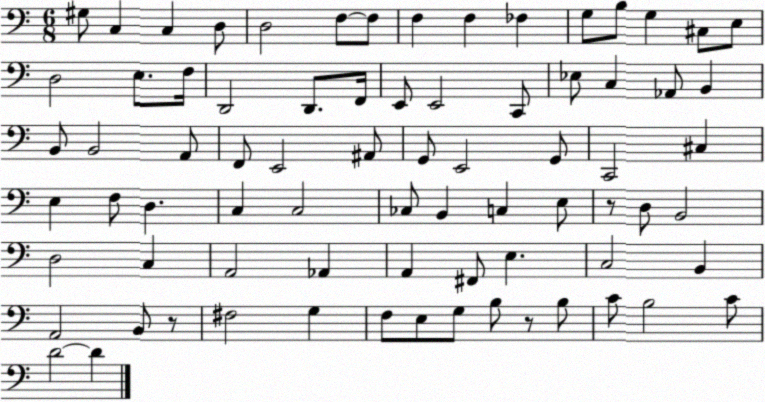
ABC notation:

X:1
T:
M:6/8
L:1/8
K:C clef=bass
^G, C,2 C,2 D, | D,4 F,- F, | F,2 F,2 _F,2 | G, B, G,2 ^C, E, |
D,4 E,3/2 F,/2 | D,,4 D,,3/2 F,,/2 | E,, E,,4 C,, | _E, C,2 _A,, B,,2 |
B,, B,,4 A,, | F,, E,,4 ^A,, | G,, E,,4 G,, | C,,4 ^C,2 |
E,2 F, D,3 | C,2 C,4 | _C, B,,2 =C,2 E, | z D, B,,4 |
D,4 C,2 | A,,4 _A,,2 | A,,2 ^F,, E,3 | C,4 B,,2 |
A,,4 B,, z | ^F,4 G,2 | F, E, G, B, z B, | C B,4 C |
D4- D2 |]